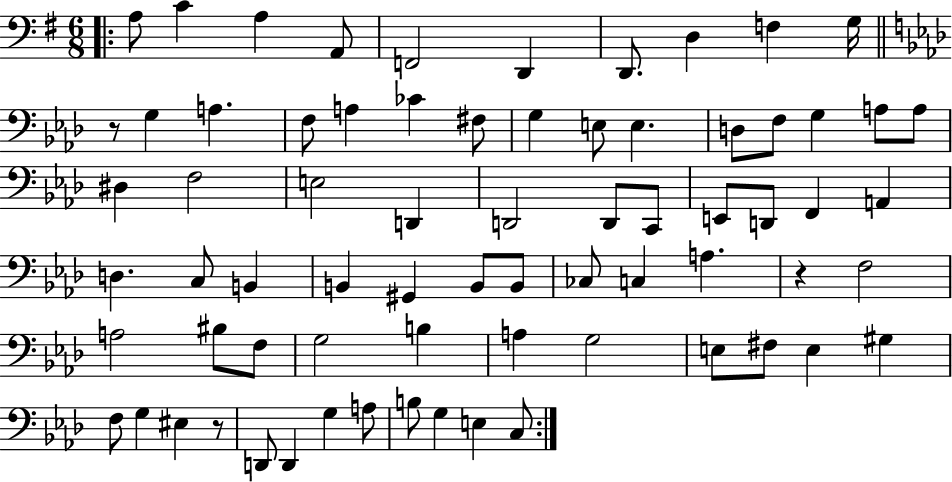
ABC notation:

X:1
T:
M:6/8
L:1/8
K:G clef=bass
|: A, C2 A,2 A,, | =F,,4 D,,2 | D,,3/2 D,2 =F,2 G,/2 ||
K:Ab clef=bass
z G,2 =A,3 | F, =A,2 _C2 ^F, | G,2 =E, =E,3 | =D, F, G,2 =A, =A, |
^D,2 F,4 | =E,4 =D,,2 | =D,,4 =D,, C,, | =E,, =D,, F,,2 =A,,2 |
=D,3 C, =B,,2 | =B,,2 ^G,,2 =B,, =B,, | _C, =C,2 =A,3 | z2 F,4 |
=A,4 ^B, F, | G,4 =B,2 | =A,2 G,4 | =E, ^F, =E,2 ^G,2 |
F, G,2 ^E,2 z | =D,, =D,,2 G,2 =A, | =B, G,2 =E,2 C, :|